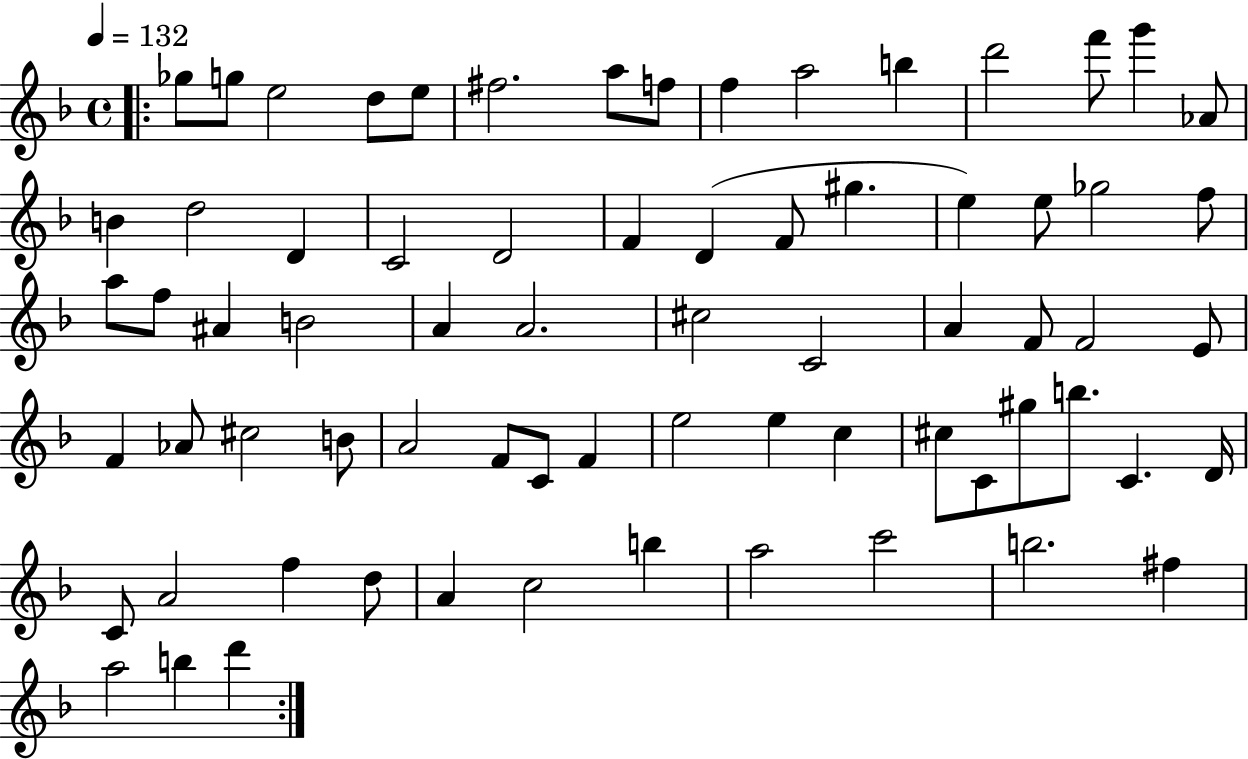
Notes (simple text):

Gb5/e G5/e E5/h D5/e E5/e F#5/h. A5/e F5/e F5/q A5/h B5/q D6/h F6/e G6/q Ab4/e B4/q D5/h D4/q C4/h D4/h F4/q D4/q F4/e G#5/q. E5/q E5/e Gb5/h F5/e A5/e F5/e A#4/q B4/h A4/q A4/h. C#5/h C4/h A4/q F4/e F4/h E4/e F4/q Ab4/e C#5/h B4/e A4/h F4/e C4/e F4/q E5/h E5/q C5/q C#5/e C4/e G#5/e B5/e. C4/q. D4/s C4/e A4/h F5/q D5/e A4/q C5/h B5/q A5/h C6/h B5/h. F#5/q A5/h B5/q D6/q